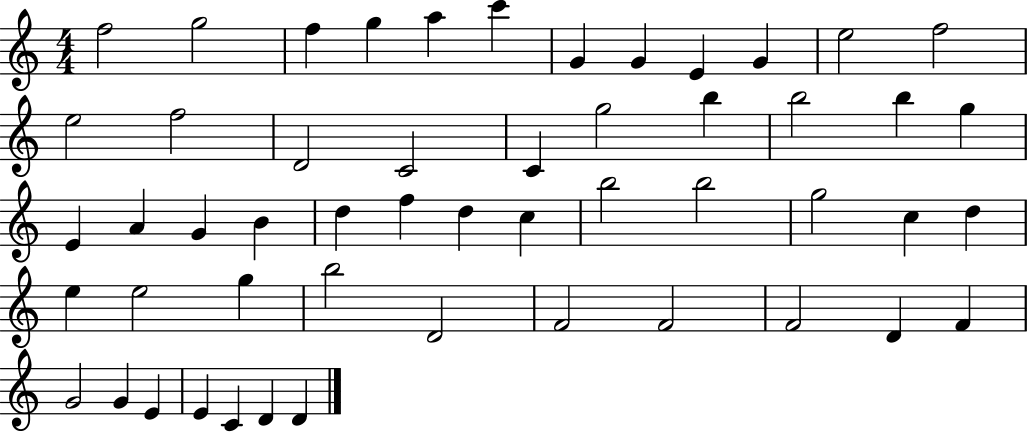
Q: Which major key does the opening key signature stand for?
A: C major